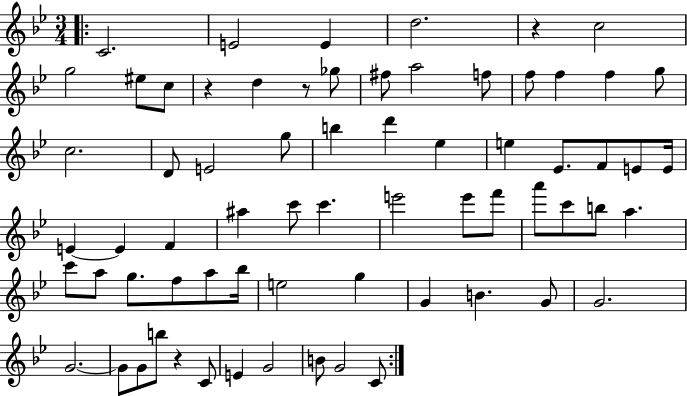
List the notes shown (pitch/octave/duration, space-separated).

C4/h. E4/h E4/q D5/h. R/q C5/h G5/h E#5/e C5/e R/q D5/q R/e Gb5/e F#5/e A5/h F5/e F5/e F5/q F5/q G5/e C5/h. D4/e E4/h G5/e B5/q D6/q Eb5/q E5/q Eb4/e. F4/e E4/e E4/s E4/q E4/q F4/q A#5/q C6/e C6/q. E6/h E6/e F6/e A6/e C6/e B5/e A5/q. C6/e A5/e G5/e. F5/e A5/e Bb5/s E5/h G5/q G4/q B4/q. G4/e G4/h. G4/h. G4/e G4/e B5/e R/q C4/e E4/q G4/h B4/e G4/h C4/e